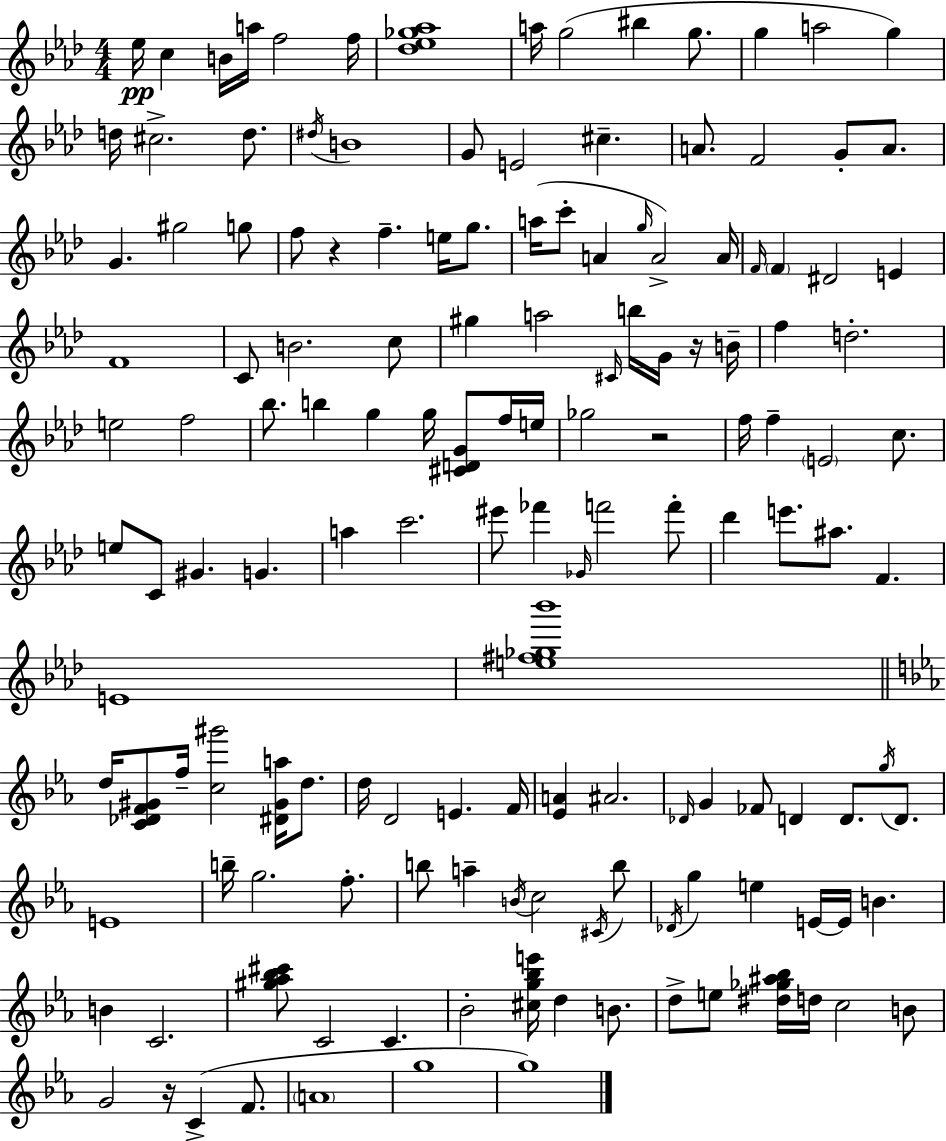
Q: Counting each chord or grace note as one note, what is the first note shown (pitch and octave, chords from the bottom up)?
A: Eb5